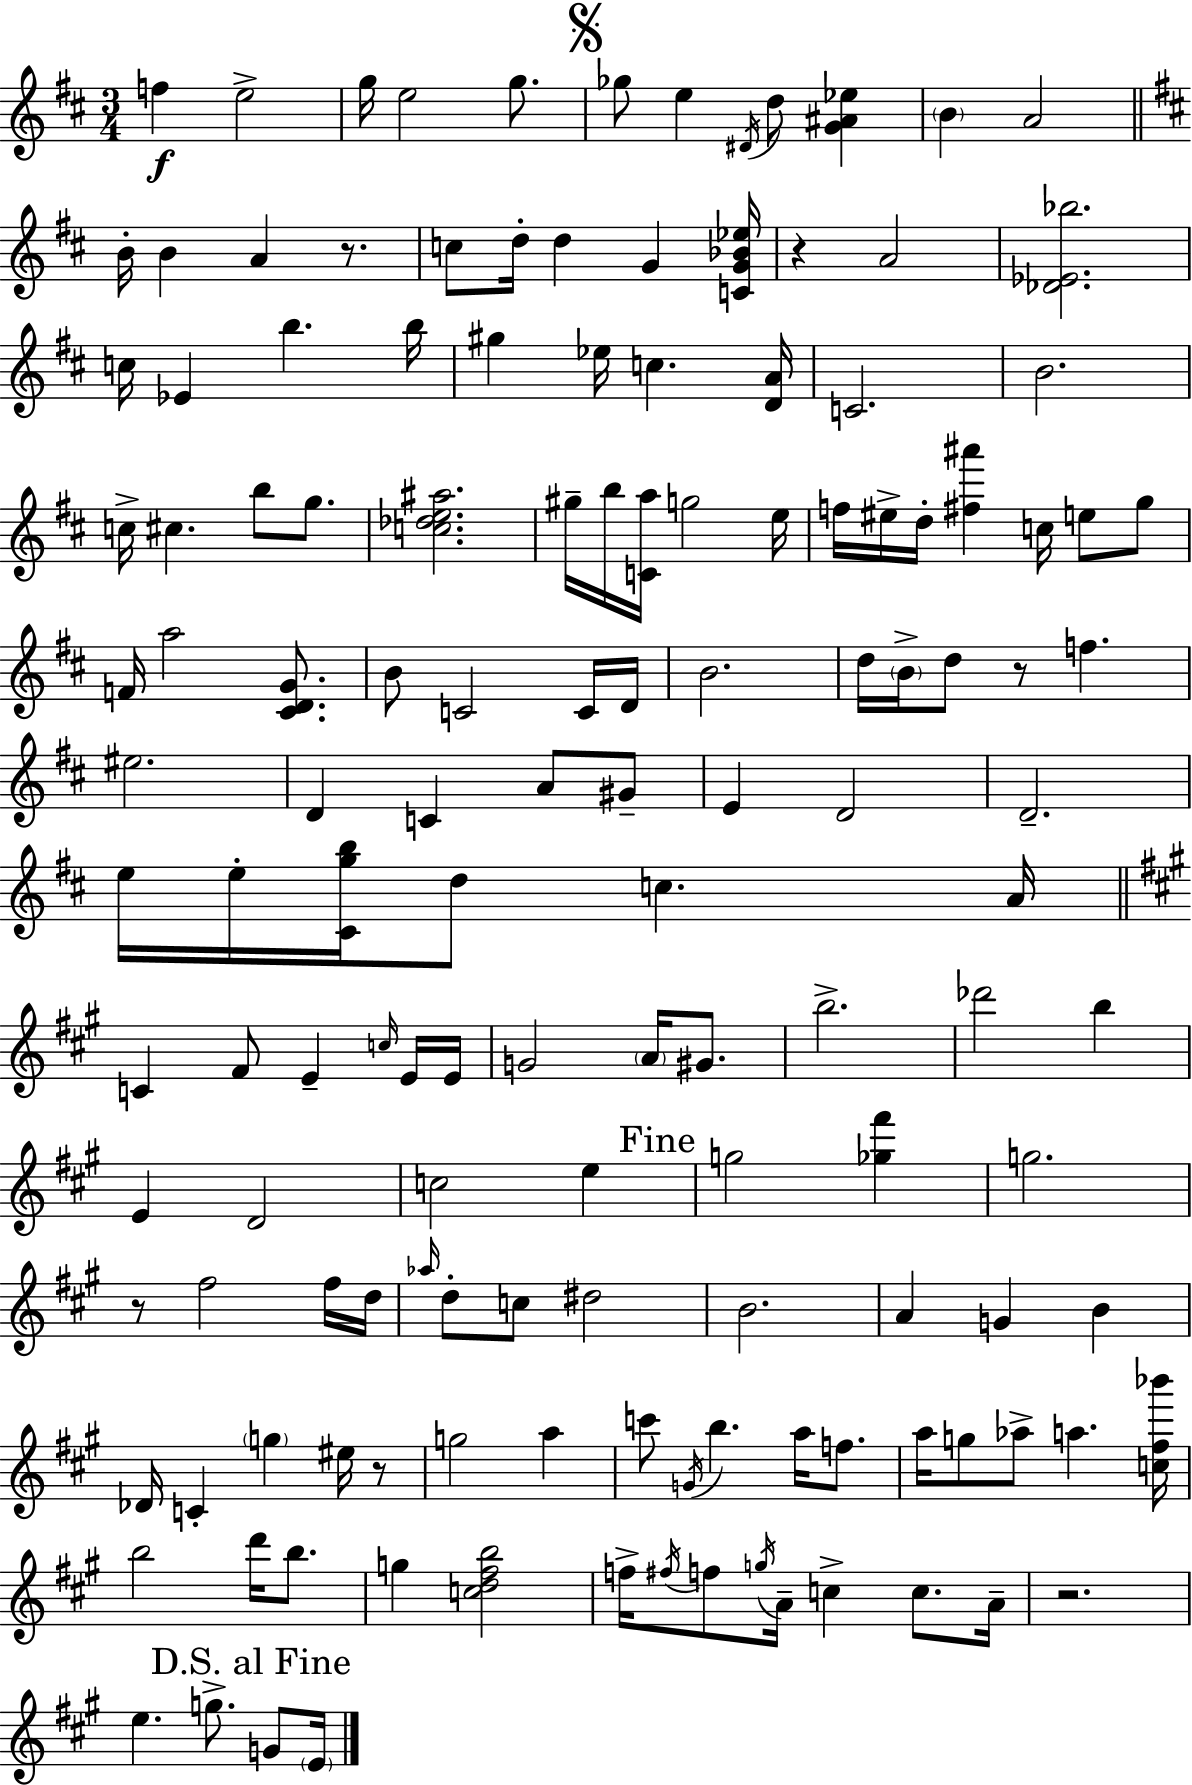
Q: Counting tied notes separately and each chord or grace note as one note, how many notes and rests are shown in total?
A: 144